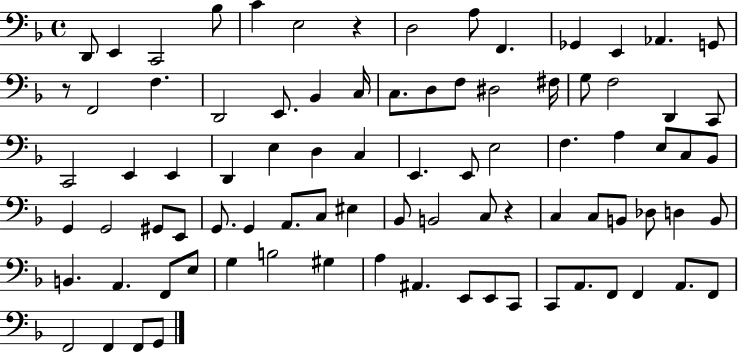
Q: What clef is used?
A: bass